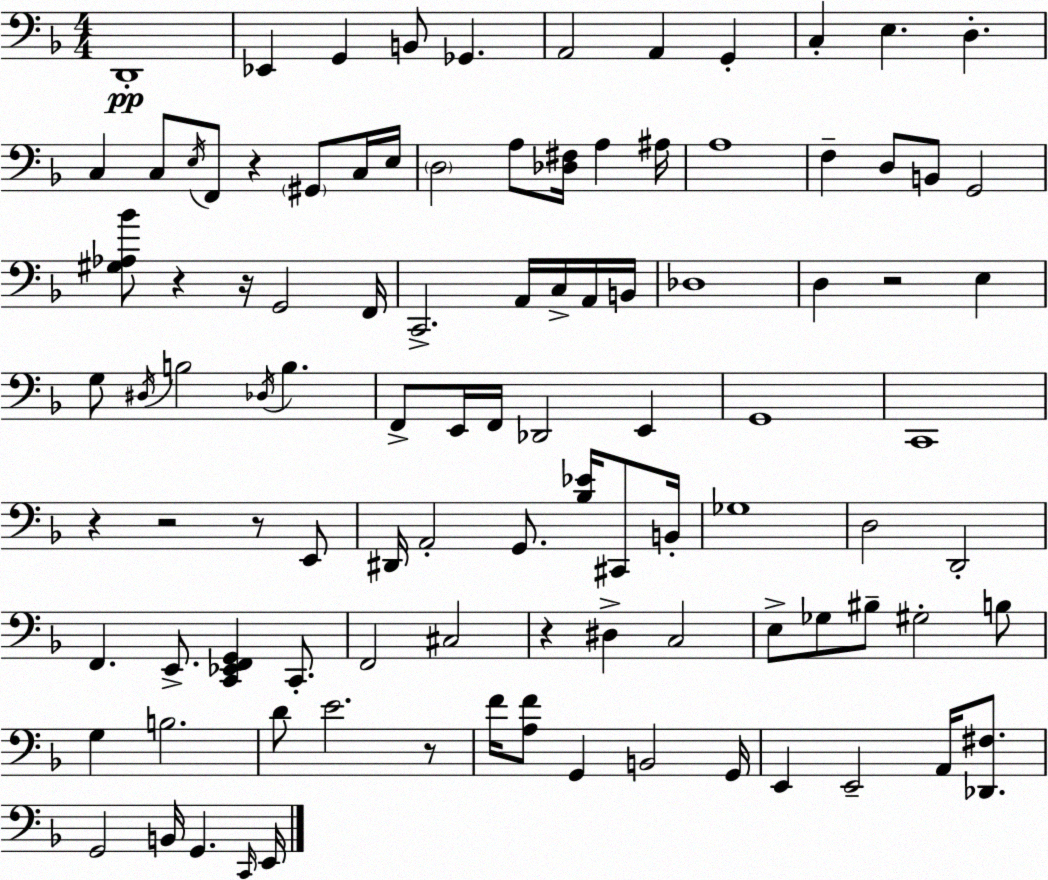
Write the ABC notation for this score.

X:1
T:
M:4/4
L:1/8
K:Dm clef=bass
!pp!.D,,8 | _E,,2 G,,2 =B,, _G,,3 | A,,4 A,,2 .G,,2 | .C,2 E,3 .D,3 |
C,2 C, {/E,/2} F,, z2 ^G,, C,/2 E,/2 | D,4 A, [_D,^F,]/2 A,2 ^A,/2 | A,8 | !tenuto!F,2 D, =B,, G,,4 |
[^G,_A,B] z2 z/2 =G,,4 F,,/2 | !accent!C,,6 A,,/2 !accent!C,/2 A,,/2 =B,,/2 | _D,8 | D,2 z4 E,2 |
G, {/^D,/2} =B,4 {/_D,/2} =B,3 | !accent!F,, E,,/2 F,,/2 _D,,4 E,,2 | G,,8 | C,,8 |
z2 z4 z E,, | ^D,,/2 .A,,4 G,,3/2 [B,_E]/2 ^C,, .=B,,/2 | _G,8 | D,4 .D,,4 |
F,,3 !accent!E,,3/2 [C,,_E,,F,,G,,]2 .C,,3/2 | F,,4 ^C,4 | z2 !accent!^D,2 C,4 | !accent!E, _G, !tenuto!^B, .^G,4 =B, |
G,2 =B,6 | D E6 z | F/2 [A,F] G,,2 =B,,4 G,,/2 | E,,2 !tenuto!E,,4 A,,/2 [_D,,^F,]3/2 |
G,,4 =B,,/2 G,,3 {C,,/2} E,,/2 |]